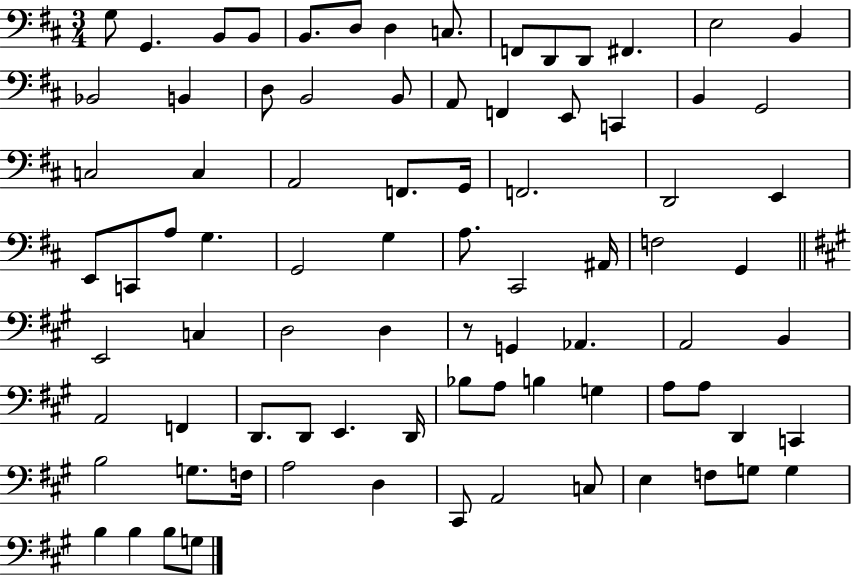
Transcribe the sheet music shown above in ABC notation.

X:1
T:
M:3/4
L:1/8
K:D clef=bass
G, G,,3 B,, B,, | B,,3/2 D, D,2 =C,3/2 | =F,, D,, D,, ^F,,3 | E,4 B,,2 |
_B,,4 =B,,2 | D, B,,4 B,, | A,, =F,,2 E,, =C,,2 | B,,2 G,,4 |
=C,4 =C,2 | A,,4 =F,,3/2 G,,/2 | =F,,6 | D,,4 E,,2 |
E,, =C,, A, G,3 | G,,4 G,2 | A,3/2 C,,4 ^A,,/2 | =F,4 G,,2 ||
K:A clef=bass
E,,4 =C,2 | D,4 D,2 | z =G,,2 _A,,3 | A,,4 B,,2 |
A,,4 =F,,2 | D,,3/2 D,, E,,3 D,,/2 | _B, A, =B,2 =G,2 | A, A, D,,2 =C,,2 |
B,4 =G,3/2 =F,/2 | A,4 D,2 | C,, A,,4 =C, | E,2 =F, =G, =G,2 |
B,2 B,2 B, =G, |]